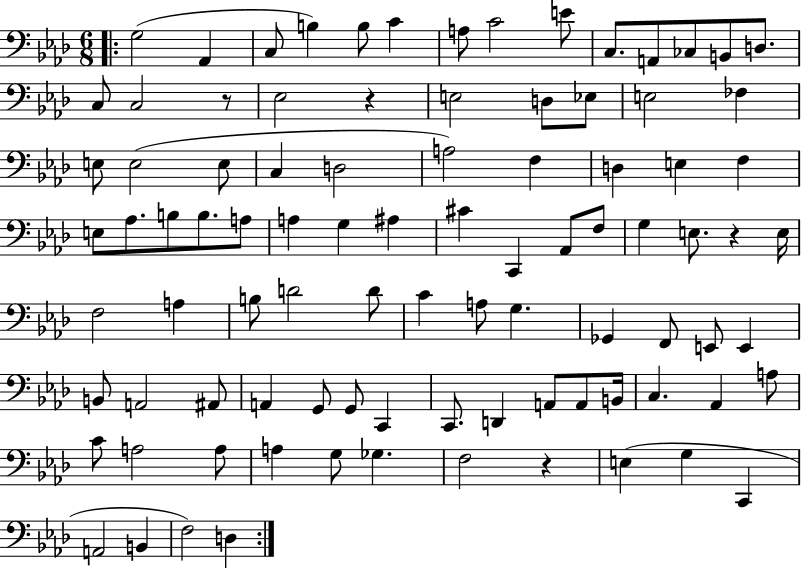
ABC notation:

X:1
T:
M:6/8
L:1/8
K:Ab clef=bass
|: (G,4 A,,2 | C, =B,2) =B, C2 | =A, C4 =E | C,3/2 =A,, _C, =B,, =D,3/2 |
C, C,4 z | E,4 z2 | =E,4 =D, _E, | =E,4 _F,2 |
=E, (=E,4 =E, | C,2 =D,4 | =A,4) F,2 | =D,2 =E,2 F,2 |
=E, A,3/2 =B, =B,3/2 =A, | =A,2 G,2 ^A,2 | ^C2 =C,,2 A,, F, | G,2 =E,3/2 z2 =E,/2 |
F,4 =A,2 | =B, =D4 =D | C2 =A, G,3 | _G,,2 F,, =E,, =E,,2 |
=B,, =A,,4 ^A,, | =A,,2 G,, G,, C,,2 | C,,3/2 =D,,2 =A,, =A,, =B,,/2 | C,3 A,,2 =A, |
C =A,4 =A, | =A,2 G, _G,3 | F,4 z2 | (=E,2 G,2 C,,2 |
=A,,4 =B,,2 | F,4) =D,2 :|